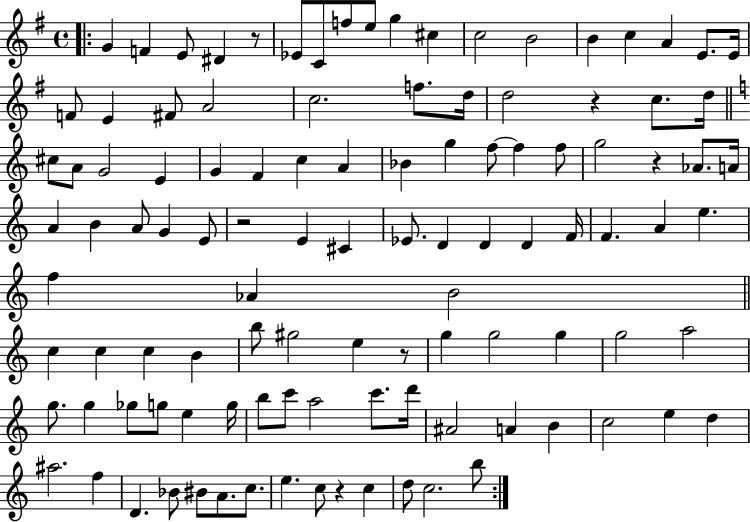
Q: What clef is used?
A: treble